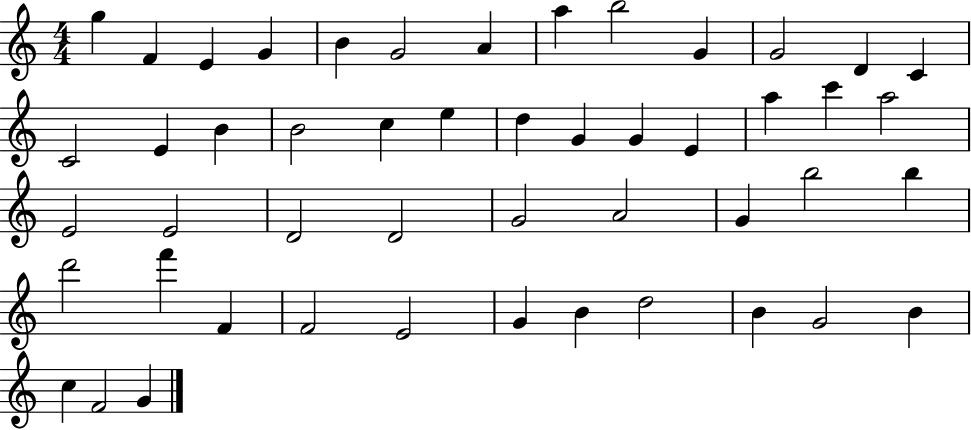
{
  \clef treble
  \numericTimeSignature
  \time 4/4
  \key c \major
  g''4 f'4 e'4 g'4 | b'4 g'2 a'4 | a''4 b''2 g'4 | g'2 d'4 c'4 | \break c'2 e'4 b'4 | b'2 c''4 e''4 | d''4 g'4 g'4 e'4 | a''4 c'''4 a''2 | \break e'2 e'2 | d'2 d'2 | g'2 a'2 | g'4 b''2 b''4 | \break d'''2 f'''4 f'4 | f'2 e'2 | g'4 b'4 d''2 | b'4 g'2 b'4 | \break c''4 f'2 g'4 | \bar "|."
}